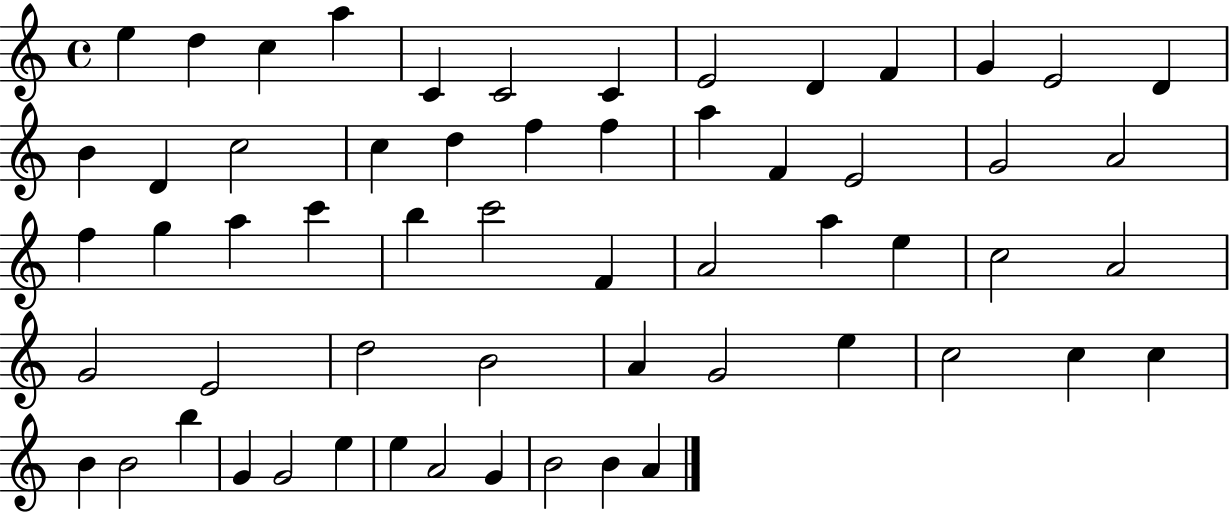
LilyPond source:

{
  \clef treble
  \time 4/4
  \defaultTimeSignature
  \key c \major
  e''4 d''4 c''4 a''4 | c'4 c'2 c'4 | e'2 d'4 f'4 | g'4 e'2 d'4 | \break b'4 d'4 c''2 | c''4 d''4 f''4 f''4 | a''4 f'4 e'2 | g'2 a'2 | \break f''4 g''4 a''4 c'''4 | b''4 c'''2 f'4 | a'2 a''4 e''4 | c''2 a'2 | \break g'2 e'2 | d''2 b'2 | a'4 g'2 e''4 | c''2 c''4 c''4 | \break b'4 b'2 b''4 | g'4 g'2 e''4 | e''4 a'2 g'4 | b'2 b'4 a'4 | \break \bar "|."
}